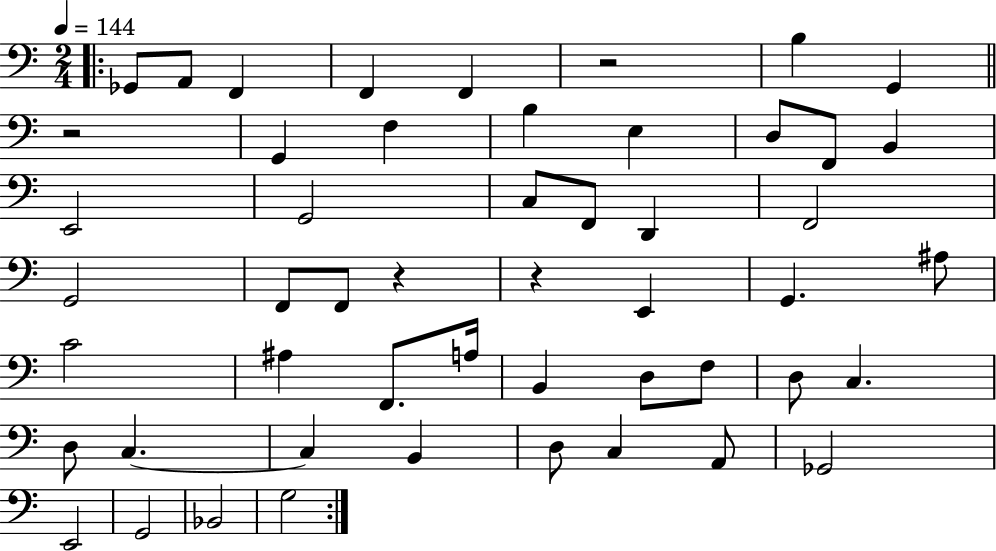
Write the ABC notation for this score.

X:1
T:
M:2/4
L:1/8
Q:1/4=144
K:C clef=bass
|: _G,, A,, F,,2 | F,,2 F,,2 | z4 | B,2 G,,2 ||
K:C clef=bass
z4 | G,,2 F,2 | B,2 E,2 | D, F,, B,,2 |
E,,4 | G,,4 | C, F,, D,,2 | F,,4 |
G,,4 | F,, F,, z2 | z2 E,,2 | G,,3 ^A, |
C4 | ^A,2 F,,3/2 =A,/2 | B,,2 D, F, | D, C,3 |
D, C,3- | C,2 B,,2 | D, C,2 A,, | _G,,4 |
E,,4 | G,,4 | _B,,4 | G,4 :|